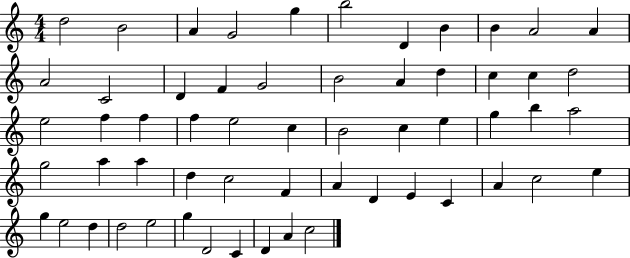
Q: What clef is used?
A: treble